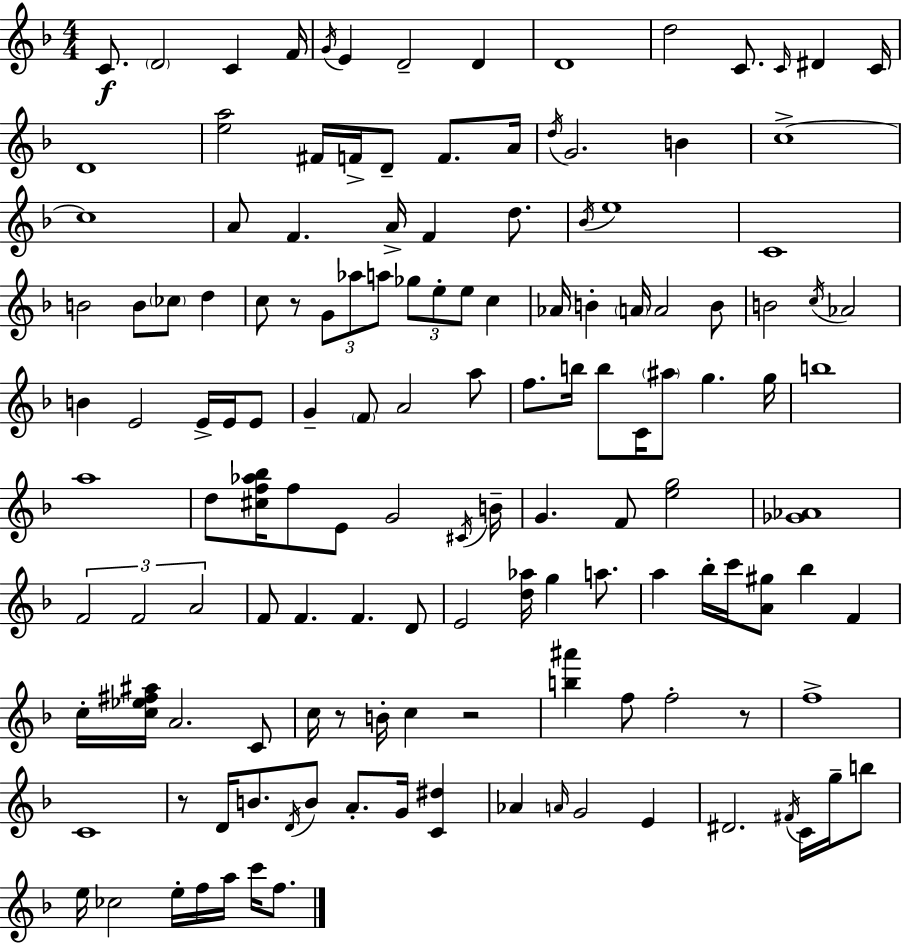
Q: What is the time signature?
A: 4/4